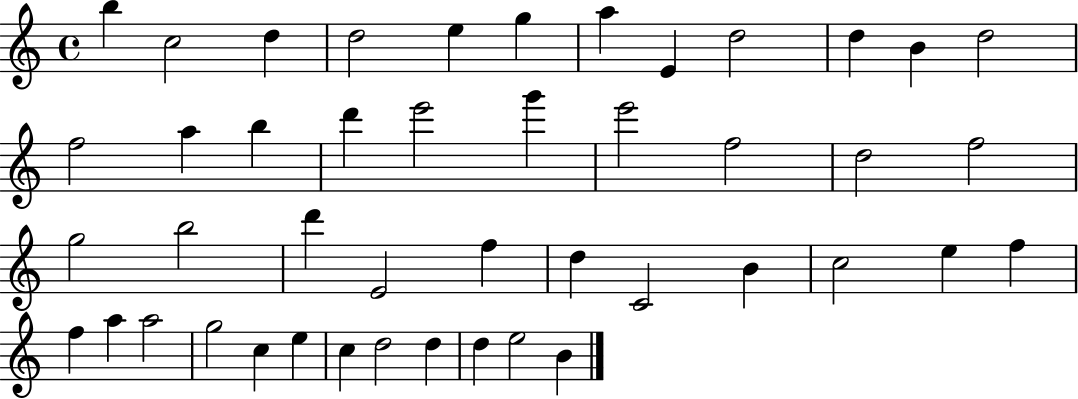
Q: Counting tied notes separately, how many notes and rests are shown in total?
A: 45